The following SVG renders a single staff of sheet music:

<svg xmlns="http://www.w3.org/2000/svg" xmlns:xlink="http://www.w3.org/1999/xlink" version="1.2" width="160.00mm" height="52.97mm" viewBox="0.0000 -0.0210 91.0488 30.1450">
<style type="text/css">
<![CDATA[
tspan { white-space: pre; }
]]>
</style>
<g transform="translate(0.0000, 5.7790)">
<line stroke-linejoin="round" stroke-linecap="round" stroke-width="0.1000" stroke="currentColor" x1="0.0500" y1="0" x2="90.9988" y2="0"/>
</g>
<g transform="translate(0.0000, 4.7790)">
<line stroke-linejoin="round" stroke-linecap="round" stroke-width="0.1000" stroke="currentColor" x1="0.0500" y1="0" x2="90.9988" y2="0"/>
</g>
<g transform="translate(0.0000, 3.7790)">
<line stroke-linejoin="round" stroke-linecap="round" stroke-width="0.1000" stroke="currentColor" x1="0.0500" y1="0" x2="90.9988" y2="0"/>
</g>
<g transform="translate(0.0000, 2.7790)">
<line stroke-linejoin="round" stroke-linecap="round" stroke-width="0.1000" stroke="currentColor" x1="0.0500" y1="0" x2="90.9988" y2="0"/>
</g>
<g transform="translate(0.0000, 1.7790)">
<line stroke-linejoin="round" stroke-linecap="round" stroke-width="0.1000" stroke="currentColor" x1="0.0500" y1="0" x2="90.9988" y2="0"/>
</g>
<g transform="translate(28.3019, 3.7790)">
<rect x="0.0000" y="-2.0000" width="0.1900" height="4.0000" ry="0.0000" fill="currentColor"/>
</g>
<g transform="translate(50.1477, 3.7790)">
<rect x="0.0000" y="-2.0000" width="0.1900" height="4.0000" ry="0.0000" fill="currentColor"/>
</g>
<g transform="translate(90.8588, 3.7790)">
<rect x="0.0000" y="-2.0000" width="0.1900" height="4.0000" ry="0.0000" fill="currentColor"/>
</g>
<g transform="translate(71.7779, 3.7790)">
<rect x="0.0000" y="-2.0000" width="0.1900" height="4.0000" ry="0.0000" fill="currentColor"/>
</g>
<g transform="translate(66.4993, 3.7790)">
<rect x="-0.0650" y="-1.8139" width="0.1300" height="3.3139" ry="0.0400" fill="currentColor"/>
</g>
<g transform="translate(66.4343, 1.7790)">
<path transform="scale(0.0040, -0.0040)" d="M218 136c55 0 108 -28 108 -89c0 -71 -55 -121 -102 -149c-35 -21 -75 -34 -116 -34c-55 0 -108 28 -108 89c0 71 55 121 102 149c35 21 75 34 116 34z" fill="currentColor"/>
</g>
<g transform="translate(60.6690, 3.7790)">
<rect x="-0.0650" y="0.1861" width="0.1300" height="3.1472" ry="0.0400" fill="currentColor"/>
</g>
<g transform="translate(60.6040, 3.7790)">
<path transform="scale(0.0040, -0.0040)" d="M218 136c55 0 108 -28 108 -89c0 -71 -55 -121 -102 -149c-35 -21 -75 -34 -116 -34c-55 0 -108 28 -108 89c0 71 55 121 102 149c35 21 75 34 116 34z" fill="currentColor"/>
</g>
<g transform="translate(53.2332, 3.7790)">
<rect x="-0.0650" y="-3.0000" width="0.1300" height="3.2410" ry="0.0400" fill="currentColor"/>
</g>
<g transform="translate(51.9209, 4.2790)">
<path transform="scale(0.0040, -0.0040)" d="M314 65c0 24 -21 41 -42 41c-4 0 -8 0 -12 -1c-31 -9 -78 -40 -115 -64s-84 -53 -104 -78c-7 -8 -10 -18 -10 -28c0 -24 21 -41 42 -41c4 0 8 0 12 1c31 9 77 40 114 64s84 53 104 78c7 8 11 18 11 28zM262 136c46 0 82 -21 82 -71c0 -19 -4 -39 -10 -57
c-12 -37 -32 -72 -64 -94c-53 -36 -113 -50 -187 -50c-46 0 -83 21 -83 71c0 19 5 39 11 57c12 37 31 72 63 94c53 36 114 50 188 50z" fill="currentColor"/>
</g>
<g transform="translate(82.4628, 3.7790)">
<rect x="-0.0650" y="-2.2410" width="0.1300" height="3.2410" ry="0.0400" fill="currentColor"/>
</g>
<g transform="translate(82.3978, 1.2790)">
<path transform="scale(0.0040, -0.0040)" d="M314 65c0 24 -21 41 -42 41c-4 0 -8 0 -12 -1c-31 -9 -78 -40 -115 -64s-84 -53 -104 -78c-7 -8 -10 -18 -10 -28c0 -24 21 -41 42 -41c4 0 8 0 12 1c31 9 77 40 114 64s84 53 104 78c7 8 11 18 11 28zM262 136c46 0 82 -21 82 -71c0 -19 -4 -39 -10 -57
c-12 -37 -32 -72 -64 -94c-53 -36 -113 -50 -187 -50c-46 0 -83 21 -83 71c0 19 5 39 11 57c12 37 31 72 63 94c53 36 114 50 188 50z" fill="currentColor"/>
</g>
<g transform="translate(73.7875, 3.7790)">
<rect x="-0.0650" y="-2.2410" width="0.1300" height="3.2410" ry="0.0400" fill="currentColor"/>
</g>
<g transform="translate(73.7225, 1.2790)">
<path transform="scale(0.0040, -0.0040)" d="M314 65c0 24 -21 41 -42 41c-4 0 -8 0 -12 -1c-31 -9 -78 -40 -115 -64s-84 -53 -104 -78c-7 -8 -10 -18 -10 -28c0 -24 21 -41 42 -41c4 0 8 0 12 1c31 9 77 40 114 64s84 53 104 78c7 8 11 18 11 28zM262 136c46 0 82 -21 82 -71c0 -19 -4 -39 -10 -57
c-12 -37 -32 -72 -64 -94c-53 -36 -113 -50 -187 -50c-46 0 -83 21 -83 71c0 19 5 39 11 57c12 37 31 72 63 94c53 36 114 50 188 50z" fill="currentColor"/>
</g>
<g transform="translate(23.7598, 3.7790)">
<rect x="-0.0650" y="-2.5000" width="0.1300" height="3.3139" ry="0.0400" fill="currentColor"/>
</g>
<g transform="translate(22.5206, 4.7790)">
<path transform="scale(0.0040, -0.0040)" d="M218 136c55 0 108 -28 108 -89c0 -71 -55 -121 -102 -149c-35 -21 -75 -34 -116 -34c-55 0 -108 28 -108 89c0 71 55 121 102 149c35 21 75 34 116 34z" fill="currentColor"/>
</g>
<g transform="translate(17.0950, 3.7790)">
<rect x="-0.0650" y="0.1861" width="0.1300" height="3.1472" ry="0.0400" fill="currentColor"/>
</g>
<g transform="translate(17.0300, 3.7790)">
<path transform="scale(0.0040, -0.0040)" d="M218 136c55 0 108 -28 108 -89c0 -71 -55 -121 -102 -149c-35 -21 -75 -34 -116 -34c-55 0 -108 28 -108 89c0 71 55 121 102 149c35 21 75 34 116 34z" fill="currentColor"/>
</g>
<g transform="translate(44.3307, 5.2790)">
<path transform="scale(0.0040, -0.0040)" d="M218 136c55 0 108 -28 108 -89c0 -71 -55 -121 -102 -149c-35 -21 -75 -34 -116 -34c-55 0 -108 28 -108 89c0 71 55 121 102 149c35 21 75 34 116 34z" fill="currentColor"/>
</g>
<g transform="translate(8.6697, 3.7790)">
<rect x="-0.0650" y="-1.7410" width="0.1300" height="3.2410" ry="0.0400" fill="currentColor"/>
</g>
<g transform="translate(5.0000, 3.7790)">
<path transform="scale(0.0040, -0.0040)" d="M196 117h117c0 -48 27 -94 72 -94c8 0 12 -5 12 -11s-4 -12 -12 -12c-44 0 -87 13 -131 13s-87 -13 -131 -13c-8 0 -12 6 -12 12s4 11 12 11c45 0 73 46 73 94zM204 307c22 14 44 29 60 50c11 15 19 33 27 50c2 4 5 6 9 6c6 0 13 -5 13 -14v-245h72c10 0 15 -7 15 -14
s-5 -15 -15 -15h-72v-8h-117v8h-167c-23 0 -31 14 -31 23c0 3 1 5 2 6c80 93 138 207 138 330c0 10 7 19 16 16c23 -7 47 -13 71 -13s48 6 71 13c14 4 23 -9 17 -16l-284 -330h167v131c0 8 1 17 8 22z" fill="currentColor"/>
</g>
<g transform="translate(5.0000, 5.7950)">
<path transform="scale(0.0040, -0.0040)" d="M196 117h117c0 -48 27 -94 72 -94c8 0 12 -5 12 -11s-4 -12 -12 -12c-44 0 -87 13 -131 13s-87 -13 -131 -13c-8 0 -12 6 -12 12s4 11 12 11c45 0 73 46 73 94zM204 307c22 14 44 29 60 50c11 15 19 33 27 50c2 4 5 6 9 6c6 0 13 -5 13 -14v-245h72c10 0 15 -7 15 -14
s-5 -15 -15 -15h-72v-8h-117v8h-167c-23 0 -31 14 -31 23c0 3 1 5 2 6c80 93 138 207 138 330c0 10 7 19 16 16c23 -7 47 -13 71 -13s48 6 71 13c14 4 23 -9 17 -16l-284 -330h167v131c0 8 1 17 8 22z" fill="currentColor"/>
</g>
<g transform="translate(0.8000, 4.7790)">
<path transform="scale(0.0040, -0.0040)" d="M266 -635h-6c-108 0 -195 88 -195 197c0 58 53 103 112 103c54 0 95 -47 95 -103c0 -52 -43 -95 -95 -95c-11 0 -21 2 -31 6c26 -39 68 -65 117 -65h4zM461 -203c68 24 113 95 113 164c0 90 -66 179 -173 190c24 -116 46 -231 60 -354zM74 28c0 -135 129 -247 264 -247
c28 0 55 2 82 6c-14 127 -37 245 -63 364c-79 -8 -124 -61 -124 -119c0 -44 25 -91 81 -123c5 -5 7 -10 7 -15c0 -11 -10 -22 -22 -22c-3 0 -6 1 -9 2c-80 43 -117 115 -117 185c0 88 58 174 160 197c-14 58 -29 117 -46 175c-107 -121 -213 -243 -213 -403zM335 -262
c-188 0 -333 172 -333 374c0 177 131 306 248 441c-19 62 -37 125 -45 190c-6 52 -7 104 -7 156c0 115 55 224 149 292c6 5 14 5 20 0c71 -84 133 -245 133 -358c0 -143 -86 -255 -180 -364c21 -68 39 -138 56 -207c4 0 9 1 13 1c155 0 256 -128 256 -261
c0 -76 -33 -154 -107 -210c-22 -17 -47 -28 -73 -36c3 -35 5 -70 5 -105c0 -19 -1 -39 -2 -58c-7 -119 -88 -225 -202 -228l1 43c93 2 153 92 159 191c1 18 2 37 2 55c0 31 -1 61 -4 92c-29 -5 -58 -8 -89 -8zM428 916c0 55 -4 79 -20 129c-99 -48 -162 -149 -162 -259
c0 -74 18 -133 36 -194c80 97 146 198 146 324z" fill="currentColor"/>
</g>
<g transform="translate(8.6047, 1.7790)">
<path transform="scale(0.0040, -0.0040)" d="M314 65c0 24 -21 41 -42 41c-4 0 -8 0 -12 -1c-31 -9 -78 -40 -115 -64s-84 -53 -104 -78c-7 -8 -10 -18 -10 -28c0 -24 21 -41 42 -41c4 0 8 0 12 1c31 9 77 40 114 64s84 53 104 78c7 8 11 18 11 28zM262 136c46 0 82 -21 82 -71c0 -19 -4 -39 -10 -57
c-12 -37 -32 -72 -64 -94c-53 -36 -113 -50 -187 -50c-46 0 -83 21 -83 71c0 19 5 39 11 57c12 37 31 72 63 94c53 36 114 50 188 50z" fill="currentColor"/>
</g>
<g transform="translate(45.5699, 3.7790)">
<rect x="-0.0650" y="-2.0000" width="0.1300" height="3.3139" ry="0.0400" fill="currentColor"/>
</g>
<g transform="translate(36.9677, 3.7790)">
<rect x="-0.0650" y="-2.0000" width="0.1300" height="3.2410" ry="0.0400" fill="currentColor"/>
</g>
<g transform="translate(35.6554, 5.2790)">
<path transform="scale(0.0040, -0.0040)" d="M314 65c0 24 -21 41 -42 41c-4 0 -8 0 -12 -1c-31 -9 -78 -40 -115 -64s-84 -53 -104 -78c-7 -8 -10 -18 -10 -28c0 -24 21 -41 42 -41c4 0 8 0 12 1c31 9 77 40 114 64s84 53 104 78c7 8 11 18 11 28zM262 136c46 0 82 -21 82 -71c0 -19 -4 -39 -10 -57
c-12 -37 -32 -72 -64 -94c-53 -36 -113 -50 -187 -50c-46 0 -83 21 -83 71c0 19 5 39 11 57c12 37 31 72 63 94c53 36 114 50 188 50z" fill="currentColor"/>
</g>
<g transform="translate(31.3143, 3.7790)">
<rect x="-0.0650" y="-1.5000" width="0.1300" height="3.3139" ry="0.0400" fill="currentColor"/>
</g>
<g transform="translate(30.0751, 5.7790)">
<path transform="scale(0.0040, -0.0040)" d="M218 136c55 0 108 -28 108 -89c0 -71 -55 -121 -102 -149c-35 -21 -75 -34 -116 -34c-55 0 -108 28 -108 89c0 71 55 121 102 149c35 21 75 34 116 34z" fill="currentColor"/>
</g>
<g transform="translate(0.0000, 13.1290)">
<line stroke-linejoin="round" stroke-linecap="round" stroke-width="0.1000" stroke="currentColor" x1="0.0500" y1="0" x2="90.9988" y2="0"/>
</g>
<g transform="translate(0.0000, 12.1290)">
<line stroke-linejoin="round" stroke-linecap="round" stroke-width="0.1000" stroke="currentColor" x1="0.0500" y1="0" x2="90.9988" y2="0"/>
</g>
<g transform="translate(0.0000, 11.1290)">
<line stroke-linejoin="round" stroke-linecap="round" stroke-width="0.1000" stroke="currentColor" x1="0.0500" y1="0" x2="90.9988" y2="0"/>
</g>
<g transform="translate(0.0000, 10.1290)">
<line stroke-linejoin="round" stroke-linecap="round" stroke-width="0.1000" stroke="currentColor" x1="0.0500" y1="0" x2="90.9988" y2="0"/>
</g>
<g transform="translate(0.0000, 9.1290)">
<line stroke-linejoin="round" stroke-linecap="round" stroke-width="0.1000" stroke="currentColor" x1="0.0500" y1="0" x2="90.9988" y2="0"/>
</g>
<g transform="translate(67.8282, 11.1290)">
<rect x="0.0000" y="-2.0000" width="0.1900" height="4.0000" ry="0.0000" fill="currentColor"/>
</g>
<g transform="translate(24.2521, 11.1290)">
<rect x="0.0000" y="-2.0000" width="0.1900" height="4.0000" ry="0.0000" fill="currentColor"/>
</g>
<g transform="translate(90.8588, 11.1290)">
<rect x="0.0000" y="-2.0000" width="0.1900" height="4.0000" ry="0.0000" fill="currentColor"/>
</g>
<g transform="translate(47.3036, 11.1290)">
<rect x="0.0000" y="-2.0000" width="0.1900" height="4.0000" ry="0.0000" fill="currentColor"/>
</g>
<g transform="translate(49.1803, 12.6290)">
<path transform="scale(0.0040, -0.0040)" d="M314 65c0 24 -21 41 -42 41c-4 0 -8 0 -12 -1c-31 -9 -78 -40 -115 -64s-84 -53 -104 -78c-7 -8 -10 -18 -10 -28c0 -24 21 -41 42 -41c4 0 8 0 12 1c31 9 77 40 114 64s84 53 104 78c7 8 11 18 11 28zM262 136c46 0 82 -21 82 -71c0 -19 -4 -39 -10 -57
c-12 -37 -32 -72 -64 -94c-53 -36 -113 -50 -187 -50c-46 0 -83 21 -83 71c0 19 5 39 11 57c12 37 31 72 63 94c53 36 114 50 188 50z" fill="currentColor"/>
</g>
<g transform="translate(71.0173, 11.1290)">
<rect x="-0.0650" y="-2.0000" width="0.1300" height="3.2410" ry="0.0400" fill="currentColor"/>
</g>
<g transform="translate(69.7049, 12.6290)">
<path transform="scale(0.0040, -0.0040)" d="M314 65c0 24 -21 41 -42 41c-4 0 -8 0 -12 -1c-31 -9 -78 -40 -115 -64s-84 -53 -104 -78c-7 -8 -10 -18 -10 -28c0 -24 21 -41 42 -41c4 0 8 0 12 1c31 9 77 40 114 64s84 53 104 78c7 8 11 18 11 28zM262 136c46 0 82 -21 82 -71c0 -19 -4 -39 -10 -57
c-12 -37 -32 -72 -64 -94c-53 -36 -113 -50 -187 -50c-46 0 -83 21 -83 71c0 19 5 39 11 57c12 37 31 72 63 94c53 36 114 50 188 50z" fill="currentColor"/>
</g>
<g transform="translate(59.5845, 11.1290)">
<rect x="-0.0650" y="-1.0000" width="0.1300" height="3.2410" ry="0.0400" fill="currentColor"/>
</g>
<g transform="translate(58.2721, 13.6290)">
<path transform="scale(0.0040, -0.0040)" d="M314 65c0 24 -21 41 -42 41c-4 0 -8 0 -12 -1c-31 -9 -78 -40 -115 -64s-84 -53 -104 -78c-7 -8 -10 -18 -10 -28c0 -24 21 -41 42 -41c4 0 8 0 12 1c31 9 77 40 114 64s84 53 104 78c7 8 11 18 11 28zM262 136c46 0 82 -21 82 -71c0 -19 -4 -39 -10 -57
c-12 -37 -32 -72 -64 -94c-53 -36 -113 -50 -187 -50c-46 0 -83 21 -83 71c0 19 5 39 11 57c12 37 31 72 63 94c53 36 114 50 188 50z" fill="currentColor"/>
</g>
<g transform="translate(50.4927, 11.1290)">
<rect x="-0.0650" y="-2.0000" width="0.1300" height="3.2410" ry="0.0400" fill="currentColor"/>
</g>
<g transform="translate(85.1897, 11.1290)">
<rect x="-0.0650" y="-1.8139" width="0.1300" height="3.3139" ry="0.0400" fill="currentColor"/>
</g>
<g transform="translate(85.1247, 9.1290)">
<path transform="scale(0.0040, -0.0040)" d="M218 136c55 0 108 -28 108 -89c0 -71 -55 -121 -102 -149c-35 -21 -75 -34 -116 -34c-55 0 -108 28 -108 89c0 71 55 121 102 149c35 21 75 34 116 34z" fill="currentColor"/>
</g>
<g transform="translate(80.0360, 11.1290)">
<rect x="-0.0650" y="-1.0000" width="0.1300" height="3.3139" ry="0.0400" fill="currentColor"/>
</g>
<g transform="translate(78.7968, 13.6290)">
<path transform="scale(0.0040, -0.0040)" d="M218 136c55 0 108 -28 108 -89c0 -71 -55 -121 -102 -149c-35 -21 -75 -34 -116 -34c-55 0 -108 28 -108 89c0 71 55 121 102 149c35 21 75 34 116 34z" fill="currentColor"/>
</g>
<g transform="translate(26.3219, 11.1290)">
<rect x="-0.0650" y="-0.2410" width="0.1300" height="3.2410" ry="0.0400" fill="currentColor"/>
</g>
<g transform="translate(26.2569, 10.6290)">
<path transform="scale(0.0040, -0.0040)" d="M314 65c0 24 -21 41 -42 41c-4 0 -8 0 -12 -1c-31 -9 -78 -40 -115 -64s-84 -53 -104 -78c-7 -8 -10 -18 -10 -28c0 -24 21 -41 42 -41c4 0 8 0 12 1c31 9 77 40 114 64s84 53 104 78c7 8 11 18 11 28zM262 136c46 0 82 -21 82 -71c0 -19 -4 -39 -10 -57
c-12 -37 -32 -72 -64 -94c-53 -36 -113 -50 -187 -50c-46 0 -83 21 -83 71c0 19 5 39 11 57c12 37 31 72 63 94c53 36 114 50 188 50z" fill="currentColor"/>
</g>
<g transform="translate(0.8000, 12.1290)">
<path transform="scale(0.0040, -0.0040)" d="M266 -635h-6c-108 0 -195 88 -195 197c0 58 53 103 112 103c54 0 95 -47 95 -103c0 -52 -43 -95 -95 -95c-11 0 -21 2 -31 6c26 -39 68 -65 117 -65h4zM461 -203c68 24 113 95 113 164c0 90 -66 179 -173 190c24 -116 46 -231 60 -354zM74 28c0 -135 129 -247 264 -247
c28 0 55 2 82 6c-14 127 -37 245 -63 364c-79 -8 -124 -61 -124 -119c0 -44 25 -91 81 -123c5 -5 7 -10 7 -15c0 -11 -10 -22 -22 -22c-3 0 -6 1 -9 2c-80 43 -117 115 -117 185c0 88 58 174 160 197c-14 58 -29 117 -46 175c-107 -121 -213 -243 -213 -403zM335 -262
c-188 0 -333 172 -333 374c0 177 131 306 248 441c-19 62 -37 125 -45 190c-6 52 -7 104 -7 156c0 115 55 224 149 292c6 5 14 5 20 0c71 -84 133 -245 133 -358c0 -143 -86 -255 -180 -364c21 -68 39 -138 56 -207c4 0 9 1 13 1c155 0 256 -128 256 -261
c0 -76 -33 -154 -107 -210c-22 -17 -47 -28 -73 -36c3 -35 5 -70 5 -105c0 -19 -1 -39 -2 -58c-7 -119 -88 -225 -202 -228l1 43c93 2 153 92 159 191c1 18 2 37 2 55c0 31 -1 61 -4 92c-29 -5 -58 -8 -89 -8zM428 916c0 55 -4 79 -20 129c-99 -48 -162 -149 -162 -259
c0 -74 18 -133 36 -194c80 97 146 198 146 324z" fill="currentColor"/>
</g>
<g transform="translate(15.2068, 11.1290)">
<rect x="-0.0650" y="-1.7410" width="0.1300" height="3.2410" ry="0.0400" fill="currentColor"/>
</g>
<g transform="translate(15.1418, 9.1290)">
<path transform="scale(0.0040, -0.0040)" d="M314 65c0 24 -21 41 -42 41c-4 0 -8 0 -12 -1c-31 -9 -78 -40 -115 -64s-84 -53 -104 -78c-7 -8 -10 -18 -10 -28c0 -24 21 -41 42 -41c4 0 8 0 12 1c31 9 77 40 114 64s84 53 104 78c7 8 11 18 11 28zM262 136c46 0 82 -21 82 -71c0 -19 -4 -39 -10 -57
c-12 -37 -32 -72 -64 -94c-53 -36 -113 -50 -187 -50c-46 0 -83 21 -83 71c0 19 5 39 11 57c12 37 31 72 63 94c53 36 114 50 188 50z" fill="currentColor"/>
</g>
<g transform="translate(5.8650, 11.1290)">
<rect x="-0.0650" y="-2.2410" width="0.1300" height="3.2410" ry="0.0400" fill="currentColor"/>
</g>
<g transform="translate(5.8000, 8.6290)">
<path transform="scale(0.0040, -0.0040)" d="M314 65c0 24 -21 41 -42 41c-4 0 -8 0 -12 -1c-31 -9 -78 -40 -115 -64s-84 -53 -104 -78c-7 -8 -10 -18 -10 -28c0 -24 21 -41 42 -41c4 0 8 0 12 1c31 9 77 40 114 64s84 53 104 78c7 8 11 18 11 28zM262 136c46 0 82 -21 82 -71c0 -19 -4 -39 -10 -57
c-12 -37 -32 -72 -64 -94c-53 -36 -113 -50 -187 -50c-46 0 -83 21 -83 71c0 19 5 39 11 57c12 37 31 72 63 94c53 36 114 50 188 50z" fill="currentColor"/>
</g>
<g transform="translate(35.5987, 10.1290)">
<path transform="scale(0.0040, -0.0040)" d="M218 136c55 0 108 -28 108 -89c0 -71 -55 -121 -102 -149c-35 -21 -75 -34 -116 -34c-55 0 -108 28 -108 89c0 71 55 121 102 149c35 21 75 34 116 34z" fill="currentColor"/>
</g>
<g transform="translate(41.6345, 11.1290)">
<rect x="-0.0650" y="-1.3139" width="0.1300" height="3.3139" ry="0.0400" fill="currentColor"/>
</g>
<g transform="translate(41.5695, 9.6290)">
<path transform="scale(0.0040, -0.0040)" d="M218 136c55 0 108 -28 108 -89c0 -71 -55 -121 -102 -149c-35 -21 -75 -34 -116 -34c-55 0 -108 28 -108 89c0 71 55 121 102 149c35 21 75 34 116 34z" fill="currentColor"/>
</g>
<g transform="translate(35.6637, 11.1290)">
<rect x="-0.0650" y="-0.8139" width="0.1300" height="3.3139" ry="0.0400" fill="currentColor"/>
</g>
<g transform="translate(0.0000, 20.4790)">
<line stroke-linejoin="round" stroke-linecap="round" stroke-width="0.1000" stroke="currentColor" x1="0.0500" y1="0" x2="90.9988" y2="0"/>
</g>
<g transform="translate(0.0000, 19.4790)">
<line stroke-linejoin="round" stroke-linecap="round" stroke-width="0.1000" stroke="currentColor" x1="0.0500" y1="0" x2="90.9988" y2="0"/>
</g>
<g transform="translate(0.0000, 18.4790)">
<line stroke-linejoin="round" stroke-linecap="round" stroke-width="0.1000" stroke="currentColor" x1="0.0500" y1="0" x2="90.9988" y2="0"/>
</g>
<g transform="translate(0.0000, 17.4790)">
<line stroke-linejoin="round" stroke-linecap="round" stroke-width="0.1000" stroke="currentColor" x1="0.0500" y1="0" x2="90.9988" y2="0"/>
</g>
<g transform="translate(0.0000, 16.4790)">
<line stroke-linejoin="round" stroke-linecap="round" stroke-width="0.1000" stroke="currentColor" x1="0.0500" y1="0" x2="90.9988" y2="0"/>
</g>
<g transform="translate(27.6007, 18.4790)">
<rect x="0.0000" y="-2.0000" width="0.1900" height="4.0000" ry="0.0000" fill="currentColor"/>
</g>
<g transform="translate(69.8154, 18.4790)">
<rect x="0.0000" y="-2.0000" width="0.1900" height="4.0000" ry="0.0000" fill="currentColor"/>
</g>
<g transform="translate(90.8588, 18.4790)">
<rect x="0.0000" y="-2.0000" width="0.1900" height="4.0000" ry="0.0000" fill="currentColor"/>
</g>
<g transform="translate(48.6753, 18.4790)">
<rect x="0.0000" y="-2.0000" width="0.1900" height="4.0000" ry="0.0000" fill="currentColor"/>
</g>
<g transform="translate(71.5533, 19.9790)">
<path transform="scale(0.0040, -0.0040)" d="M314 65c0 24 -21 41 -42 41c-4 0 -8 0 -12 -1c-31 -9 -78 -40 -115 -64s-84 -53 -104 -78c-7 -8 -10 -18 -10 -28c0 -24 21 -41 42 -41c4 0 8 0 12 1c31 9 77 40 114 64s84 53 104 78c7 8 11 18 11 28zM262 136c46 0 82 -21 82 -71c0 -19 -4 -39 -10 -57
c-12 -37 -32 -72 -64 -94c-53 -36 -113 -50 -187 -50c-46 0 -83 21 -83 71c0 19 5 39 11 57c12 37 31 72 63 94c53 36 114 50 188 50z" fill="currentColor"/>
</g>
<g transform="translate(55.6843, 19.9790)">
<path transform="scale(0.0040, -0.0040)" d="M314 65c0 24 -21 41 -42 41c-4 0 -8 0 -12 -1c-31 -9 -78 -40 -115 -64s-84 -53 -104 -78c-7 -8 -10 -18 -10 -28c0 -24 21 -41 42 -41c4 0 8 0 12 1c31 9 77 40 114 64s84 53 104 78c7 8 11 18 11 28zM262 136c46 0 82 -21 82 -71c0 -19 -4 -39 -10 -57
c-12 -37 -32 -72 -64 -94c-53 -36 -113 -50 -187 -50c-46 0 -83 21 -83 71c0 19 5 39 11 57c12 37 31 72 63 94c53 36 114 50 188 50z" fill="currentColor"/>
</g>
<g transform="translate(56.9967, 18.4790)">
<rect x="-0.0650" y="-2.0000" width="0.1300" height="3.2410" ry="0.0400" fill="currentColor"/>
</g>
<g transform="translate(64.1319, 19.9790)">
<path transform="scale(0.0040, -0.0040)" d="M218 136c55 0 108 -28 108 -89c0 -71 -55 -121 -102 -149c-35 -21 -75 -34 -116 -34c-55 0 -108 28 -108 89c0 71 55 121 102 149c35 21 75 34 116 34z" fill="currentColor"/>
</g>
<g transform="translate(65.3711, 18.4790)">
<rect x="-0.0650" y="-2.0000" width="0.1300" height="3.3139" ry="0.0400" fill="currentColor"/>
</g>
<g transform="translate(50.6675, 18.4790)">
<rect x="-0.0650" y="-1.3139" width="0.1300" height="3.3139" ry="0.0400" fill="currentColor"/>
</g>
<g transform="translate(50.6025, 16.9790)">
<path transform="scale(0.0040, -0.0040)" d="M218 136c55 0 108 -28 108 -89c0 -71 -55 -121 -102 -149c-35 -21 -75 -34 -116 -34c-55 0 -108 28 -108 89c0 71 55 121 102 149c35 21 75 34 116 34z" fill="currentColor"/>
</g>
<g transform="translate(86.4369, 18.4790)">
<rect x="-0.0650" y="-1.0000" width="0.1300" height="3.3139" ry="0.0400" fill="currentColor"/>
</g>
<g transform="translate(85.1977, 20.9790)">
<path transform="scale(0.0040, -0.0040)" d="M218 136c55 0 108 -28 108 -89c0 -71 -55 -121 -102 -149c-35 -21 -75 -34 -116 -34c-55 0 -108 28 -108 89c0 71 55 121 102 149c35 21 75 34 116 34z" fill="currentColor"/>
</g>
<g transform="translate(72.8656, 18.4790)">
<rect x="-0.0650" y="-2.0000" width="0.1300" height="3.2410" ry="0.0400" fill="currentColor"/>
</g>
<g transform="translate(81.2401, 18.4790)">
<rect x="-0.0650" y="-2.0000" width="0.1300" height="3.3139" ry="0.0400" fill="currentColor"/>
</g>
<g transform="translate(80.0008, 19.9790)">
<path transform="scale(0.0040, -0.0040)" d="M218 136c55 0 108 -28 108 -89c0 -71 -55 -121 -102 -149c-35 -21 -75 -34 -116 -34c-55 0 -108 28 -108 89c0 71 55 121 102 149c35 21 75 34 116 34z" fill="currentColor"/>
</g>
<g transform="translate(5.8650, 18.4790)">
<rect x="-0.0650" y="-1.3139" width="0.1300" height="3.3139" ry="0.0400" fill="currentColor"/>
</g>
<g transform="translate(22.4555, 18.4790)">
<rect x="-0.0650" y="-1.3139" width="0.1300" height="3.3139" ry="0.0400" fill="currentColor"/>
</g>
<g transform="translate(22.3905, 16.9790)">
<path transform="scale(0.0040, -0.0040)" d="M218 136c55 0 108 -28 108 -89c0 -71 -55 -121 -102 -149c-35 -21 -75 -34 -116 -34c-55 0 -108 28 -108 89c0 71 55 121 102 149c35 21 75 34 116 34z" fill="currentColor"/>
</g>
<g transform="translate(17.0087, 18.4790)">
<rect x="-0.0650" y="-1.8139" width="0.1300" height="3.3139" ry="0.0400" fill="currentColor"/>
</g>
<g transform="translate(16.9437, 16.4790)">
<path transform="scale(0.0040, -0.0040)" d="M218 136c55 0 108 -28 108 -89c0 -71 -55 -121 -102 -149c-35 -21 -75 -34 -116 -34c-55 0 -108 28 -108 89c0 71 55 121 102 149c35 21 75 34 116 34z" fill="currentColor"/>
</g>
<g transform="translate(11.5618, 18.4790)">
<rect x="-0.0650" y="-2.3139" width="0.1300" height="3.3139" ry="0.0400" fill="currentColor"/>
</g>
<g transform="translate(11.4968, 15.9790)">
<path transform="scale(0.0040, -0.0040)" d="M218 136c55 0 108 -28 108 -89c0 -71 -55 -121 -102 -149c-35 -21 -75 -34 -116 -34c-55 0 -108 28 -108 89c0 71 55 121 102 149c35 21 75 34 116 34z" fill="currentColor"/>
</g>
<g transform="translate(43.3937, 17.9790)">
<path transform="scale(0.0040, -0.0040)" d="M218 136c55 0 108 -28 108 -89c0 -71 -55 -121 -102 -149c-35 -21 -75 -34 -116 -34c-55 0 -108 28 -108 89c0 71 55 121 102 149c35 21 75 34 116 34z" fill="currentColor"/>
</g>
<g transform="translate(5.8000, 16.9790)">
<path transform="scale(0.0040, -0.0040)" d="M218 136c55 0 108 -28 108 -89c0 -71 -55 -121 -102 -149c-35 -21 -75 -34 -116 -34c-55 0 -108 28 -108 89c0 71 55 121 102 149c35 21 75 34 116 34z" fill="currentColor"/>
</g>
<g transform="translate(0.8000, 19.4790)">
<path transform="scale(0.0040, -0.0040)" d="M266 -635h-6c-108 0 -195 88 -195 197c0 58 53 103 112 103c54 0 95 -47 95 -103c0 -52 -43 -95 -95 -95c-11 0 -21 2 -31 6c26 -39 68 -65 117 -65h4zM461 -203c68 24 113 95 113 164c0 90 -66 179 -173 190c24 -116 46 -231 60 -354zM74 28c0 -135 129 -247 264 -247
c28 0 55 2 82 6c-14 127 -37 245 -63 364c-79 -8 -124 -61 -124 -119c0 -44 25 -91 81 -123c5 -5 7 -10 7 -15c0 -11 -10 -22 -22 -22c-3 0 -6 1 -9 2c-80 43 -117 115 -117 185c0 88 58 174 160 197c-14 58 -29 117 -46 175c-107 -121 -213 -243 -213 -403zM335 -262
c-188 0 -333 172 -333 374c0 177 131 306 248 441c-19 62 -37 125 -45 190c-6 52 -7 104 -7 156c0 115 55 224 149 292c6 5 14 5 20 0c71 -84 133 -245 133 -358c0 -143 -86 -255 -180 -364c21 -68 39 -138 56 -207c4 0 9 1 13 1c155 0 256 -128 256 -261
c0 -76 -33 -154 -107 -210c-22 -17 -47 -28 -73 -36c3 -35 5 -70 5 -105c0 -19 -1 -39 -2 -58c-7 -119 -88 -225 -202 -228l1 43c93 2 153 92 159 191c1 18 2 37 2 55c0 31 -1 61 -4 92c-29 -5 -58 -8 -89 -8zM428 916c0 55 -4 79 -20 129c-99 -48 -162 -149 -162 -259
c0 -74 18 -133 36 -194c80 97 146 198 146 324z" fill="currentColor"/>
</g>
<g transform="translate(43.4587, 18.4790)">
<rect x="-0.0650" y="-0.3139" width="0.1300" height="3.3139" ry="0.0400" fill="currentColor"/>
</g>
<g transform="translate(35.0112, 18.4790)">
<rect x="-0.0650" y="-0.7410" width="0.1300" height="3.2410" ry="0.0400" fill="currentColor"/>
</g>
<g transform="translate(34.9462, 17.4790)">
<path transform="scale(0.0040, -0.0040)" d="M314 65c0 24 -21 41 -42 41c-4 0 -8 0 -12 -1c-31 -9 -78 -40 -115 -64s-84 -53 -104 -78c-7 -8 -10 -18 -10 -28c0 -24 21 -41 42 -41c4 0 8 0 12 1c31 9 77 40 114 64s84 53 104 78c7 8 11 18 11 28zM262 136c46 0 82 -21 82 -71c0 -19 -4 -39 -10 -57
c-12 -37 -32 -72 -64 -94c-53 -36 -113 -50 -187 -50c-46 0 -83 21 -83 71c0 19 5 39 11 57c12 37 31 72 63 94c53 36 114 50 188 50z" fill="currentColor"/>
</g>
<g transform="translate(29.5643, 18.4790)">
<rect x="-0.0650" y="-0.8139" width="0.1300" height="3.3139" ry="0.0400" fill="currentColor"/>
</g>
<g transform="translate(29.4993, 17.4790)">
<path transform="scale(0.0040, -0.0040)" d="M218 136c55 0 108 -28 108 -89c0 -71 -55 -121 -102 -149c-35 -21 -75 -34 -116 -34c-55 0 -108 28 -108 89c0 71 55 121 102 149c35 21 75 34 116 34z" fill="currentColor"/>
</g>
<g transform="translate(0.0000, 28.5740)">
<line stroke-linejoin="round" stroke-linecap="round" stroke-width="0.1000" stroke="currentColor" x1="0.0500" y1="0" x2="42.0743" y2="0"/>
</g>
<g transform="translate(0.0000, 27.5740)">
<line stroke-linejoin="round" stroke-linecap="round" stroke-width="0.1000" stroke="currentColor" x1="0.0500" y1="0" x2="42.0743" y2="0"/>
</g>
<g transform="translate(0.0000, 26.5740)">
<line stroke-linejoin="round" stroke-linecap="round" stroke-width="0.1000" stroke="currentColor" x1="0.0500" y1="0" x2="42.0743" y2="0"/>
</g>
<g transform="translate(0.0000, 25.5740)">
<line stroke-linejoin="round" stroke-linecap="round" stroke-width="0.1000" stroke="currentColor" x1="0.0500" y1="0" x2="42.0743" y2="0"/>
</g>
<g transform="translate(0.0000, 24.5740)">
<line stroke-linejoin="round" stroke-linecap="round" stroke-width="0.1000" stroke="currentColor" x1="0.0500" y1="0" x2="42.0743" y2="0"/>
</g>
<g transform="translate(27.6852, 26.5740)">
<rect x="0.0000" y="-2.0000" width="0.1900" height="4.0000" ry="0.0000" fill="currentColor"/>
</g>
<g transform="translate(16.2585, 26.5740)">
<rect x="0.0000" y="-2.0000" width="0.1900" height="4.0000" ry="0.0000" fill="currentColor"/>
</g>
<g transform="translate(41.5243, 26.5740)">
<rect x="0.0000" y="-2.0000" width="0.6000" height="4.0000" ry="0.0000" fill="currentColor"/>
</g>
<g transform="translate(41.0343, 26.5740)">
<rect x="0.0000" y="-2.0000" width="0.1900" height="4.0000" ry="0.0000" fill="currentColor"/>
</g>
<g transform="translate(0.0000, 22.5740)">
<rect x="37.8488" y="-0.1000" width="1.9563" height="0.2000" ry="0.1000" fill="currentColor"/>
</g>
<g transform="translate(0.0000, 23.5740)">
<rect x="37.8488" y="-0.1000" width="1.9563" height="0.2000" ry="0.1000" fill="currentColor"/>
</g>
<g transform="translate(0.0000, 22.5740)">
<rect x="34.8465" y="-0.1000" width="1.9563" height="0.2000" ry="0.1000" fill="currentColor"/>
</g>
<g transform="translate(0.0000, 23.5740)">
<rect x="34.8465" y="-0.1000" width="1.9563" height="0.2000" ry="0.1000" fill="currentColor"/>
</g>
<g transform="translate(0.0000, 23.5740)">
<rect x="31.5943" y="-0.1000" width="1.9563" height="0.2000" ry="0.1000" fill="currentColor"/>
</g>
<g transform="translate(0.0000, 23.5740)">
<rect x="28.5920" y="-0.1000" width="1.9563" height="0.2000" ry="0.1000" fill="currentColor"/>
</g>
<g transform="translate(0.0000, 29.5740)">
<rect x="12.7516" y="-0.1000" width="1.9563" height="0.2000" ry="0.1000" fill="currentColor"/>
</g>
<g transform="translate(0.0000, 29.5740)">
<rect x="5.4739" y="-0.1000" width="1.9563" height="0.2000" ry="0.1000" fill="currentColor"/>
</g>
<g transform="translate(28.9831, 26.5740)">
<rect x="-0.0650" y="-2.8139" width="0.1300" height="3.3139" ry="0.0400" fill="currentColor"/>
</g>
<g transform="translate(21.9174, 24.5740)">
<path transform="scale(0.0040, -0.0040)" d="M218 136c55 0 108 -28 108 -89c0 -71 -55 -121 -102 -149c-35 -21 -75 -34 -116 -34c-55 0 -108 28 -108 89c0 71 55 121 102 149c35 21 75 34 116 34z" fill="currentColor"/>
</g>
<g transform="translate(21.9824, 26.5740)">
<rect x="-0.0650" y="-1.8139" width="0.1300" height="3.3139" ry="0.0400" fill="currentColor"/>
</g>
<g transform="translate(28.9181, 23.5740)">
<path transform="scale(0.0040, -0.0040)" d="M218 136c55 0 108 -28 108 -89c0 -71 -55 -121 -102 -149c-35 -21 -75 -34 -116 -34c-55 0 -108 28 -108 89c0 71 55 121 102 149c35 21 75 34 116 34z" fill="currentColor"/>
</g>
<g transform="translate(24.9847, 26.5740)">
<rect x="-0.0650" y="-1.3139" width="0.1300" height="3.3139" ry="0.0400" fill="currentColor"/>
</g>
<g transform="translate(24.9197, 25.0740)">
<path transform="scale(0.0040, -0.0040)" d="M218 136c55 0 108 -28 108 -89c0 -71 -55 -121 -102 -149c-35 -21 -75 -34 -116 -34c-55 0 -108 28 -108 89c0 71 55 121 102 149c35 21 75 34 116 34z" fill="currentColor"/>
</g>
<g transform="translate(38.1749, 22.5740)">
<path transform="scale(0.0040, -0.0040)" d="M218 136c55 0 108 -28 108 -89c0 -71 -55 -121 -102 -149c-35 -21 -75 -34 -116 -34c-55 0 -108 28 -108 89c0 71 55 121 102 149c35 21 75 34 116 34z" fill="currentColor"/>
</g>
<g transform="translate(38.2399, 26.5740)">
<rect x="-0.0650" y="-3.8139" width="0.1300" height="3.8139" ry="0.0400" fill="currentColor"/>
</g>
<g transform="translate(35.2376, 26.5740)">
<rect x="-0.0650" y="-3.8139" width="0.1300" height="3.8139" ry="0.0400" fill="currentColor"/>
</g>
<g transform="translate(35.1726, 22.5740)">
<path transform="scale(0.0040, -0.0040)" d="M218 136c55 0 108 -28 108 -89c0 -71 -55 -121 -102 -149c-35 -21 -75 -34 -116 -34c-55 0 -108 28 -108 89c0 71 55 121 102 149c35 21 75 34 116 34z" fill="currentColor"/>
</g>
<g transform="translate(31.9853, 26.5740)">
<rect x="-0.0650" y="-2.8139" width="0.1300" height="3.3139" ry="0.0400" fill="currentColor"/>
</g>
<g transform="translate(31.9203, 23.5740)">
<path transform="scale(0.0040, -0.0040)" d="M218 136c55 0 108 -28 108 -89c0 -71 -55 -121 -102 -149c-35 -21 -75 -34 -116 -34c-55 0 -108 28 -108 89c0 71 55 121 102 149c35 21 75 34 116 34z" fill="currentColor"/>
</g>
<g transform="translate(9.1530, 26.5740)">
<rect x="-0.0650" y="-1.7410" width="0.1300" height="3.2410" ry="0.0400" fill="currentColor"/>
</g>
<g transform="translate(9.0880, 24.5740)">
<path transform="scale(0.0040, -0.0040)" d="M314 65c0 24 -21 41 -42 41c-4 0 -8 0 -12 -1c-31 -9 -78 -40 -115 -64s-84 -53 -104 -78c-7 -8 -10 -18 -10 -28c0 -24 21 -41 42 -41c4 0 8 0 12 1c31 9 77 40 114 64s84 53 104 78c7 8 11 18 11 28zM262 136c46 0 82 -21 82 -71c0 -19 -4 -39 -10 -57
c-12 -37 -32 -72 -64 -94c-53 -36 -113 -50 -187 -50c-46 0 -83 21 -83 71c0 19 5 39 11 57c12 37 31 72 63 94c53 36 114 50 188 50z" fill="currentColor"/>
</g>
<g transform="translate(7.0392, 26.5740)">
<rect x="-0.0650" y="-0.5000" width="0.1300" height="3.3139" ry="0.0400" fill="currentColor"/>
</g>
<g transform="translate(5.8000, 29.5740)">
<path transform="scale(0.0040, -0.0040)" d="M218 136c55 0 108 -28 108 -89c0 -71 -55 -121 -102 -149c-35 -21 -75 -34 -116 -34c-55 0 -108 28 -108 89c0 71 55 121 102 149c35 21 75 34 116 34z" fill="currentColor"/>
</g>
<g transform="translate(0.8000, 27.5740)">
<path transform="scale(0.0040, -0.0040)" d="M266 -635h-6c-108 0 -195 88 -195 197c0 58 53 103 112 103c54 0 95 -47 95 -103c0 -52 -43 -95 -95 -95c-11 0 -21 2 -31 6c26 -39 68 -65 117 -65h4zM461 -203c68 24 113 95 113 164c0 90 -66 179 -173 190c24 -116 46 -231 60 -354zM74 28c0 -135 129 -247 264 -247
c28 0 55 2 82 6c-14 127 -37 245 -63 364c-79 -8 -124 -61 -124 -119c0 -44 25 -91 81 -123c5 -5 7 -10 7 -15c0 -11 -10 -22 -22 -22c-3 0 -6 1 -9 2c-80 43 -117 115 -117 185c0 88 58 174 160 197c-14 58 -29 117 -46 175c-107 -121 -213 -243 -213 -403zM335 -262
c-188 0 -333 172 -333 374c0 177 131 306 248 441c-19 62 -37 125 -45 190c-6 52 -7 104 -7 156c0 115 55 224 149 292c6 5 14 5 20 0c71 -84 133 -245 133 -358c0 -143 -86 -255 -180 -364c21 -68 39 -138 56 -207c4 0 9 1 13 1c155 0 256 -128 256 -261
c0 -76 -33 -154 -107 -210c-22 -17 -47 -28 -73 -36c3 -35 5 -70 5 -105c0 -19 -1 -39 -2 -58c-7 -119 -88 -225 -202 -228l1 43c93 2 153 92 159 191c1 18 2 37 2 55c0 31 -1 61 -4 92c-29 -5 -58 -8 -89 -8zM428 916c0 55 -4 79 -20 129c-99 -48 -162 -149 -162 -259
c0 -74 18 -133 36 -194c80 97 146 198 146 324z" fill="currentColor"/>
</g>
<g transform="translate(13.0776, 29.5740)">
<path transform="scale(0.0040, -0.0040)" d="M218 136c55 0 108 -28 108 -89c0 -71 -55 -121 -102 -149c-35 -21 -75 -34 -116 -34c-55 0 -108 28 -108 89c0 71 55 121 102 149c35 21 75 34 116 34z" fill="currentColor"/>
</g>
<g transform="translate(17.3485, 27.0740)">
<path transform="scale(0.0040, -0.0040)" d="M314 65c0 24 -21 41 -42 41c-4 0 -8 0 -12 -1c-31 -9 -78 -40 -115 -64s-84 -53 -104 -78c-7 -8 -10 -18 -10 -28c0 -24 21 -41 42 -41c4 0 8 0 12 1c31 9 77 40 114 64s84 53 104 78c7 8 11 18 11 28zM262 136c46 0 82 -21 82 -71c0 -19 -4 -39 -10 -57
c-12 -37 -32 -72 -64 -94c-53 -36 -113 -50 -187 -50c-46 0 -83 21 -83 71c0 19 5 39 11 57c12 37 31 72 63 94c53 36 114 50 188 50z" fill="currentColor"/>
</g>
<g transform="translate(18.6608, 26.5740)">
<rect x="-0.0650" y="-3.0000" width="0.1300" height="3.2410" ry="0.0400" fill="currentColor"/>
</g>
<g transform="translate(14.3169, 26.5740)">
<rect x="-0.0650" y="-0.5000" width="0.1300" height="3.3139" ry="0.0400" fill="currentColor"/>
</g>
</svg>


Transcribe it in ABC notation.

X:1
T:
M:4/4
L:1/8
K:C
f4 B2 G2 | E2 F4 F2 | A4 B2 f2 | g4 g4 |
g4 f4 | c4 d2 e2 | F4 D4 | F4 D2 f2 |
e2 g2 f2 e2 | d2 d4 c2 | e2 F4 F2 | F4 F2 D2 |
C2 f4 C2 | A4 f2 e2 | a2 a2 c'2 c'2 |]